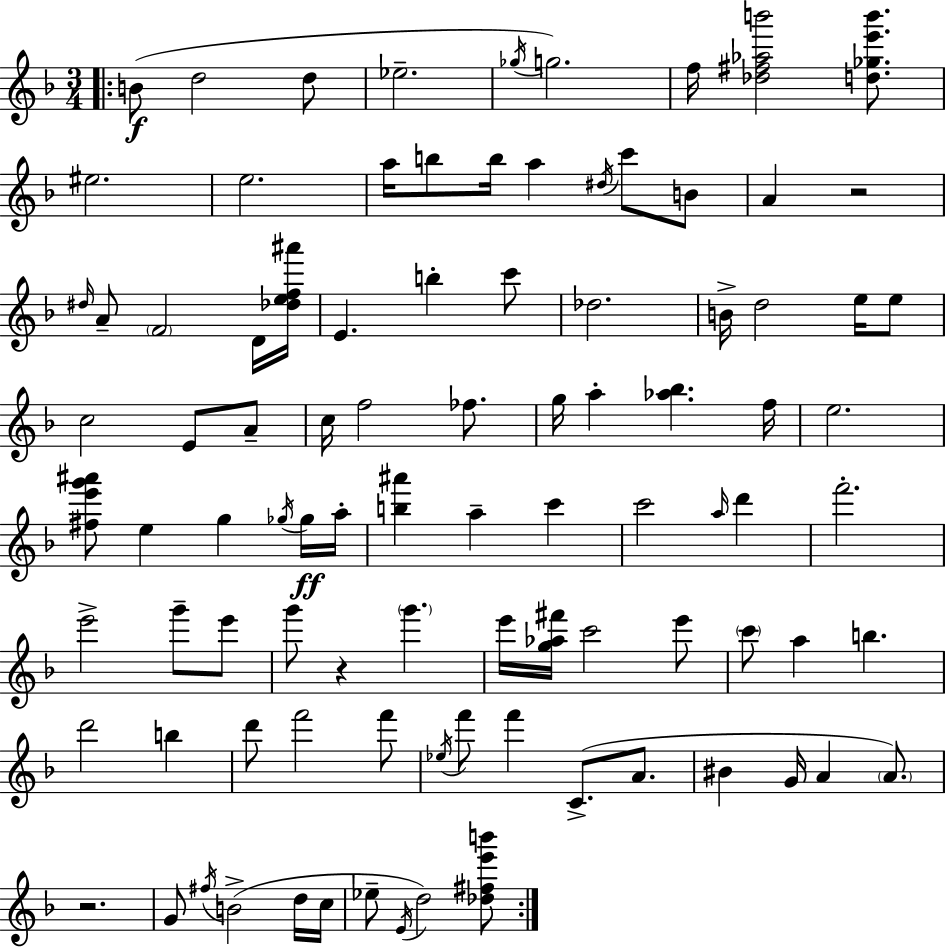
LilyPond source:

{
  \clef treble
  \numericTimeSignature
  \time 3/4
  \key d \minor
  \repeat volta 2 { \bar ".|:" b'8(\f d''2 d''8 | ees''2.-- | \acciaccatura { ges''16 }) g''2. | f''16 <des'' fis'' aes'' b'''>2 <d'' ges'' e''' b'''>8. | \break eis''2. | e''2. | a''16 b''8 b''16 a''4 \acciaccatura { dis''16 } c'''8 b'8 | a'4 r2 | \break \grace { dis''16 } a'8-- \parenthesize f'2 d'16 <des'' e'' f'' ais'''>16 | e'4. b''4-. c'''8 | des''2. | b'16-> d''2 e''16 e''8 | \break c''2 e'8 a'8-- | c''16 f''2 fes''8. | g''16 a''4-. <aes'' bes''>4. f''16 | e''2. | \break <fis'' e''' g''' ais'''>8 e''4 g''4 \acciaccatura { ges''16 }\ff ges''16 a''16-. | <b'' ais'''>4 a''4-- c'''4 | c'''2 \grace { a''16 } d'''4 | f'''2.-. | \break e'''2-> g'''8-- e'''8 | g'''8 r4 \parenthesize g'''4. | e'''16 <g'' aes'' fis'''>16 c'''2 e'''8 | \parenthesize c'''8 a''4 b''4. | \break d'''2 b''4 | d'''8 f'''2 f'''8 | \acciaccatura { ees''16 } f'''8 f'''4 c'8.->( a'8. | bis'4 g'16 a'4 \parenthesize a'8.) | \break r2. | g'8 \acciaccatura { fis''16 } b'2->( d''16 c''16 | ees''8-- \acciaccatura { e'16 }) d''2 <des'' fis'' e''' b'''>8 | }
}